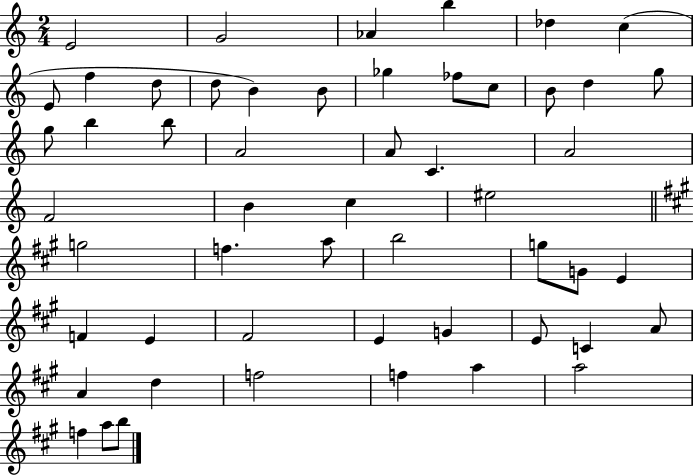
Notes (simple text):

E4/h G4/h Ab4/q B5/q Db5/q C5/q E4/e F5/q D5/e D5/e B4/q B4/e Gb5/q Fb5/e C5/e B4/e D5/q G5/e G5/e B5/q B5/e A4/h A4/e C4/q. A4/h F4/h B4/q C5/q E#5/h G5/h F5/q. A5/e B5/h G5/e G4/e E4/q F4/q E4/q F#4/h E4/q G4/q E4/e C4/q A4/e A4/q D5/q F5/h F5/q A5/q A5/h F5/q A5/e B5/e